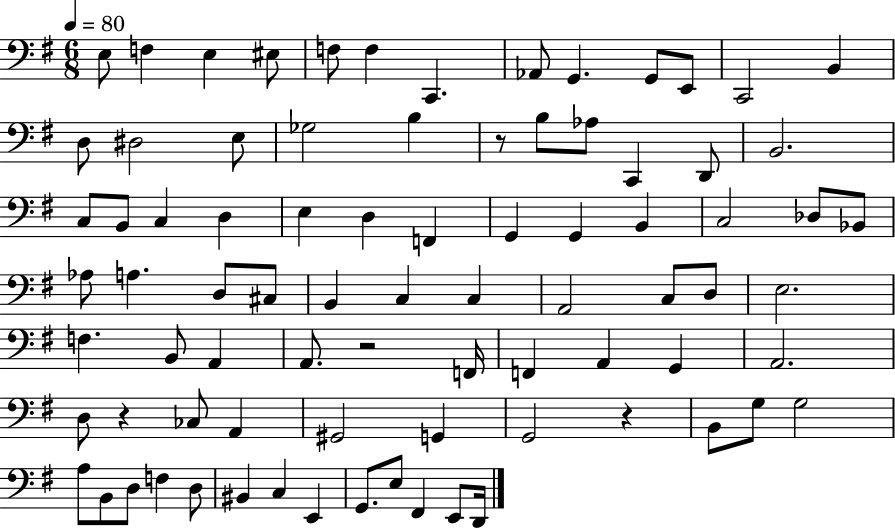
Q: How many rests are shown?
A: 4